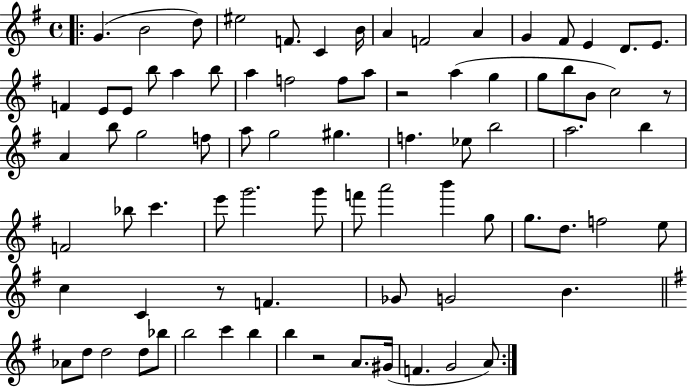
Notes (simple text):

G4/q. B4/h D5/e E#5/h F4/e. C4/q B4/s A4/q F4/h A4/q G4/q F#4/e E4/q D4/e. E4/e. F4/q E4/e E4/e B5/e A5/q B5/e A5/q F5/h F5/e A5/e R/h A5/q G5/q G5/e B5/e B4/e C5/h R/e A4/q B5/e G5/h F5/e A5/e G5/h G#5/q. F5/q. Eb5/e B5/h A5/h. B5/q F4/h Bb5/e C6/q. E6/e G6/h. G6/e F6/e A6/h B6/q G5/e G5/e. D5/e. F5/h E5/e C5/q C4/q R/e F4/q. Gb4/e G4/h B4/q. Ab4/e D5/e D5/h D5/e Bb5/e B5/h C6/q B5/q B5/q R/h A4/e. G#4/s F4/q. G4/h A4/e